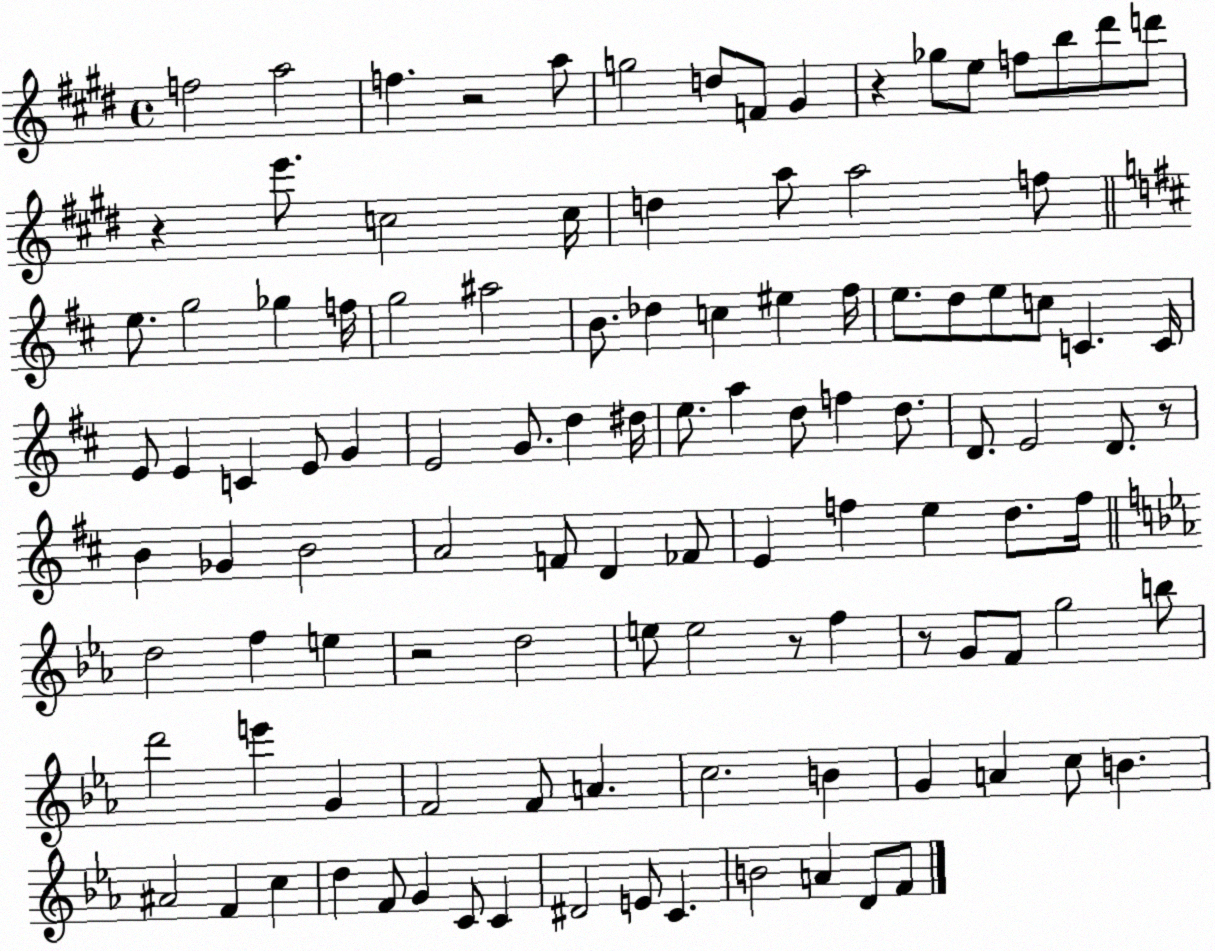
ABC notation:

X:1
T:
M:C
L:1/8
K:E
=f4 a4 | =f3 z4 a | =g4 =d =F ^G2 | z2 _g e =f b d' =d' |
z2 e'3/2 =c4 =c/2 | =d2 a a4 =f ||
K:Bm
e3/2 g4 _g2 =f/2 | g4 ^a4 | B3/2 _d2 =c2 ^e2 f/2 | e3/2 d e =c =C3 =C/2 |
E E2 =C2 E G2 | E4 G3/2 d2 ^d/2 | e3/2 a2 d =f2 d3/2 | D3/2 E4 D3/2 z |
B2 _G2 B4 | A4 =F D2 _F | E2 =f2 e2 d3/2 =f/2 ||
K:Cm
d4 f2 =e2 | z4 d4 | =e =e4 z f2 | z G F g4 =b |
d'4 =e'2 G2 | F4 F =A3 | c6 =B2 | G2 =A2 c =B3 |
^A4 F2 c2 | d2 F G2 C C2 | ^D4 =E C3 | =B4 =A2 D F |]